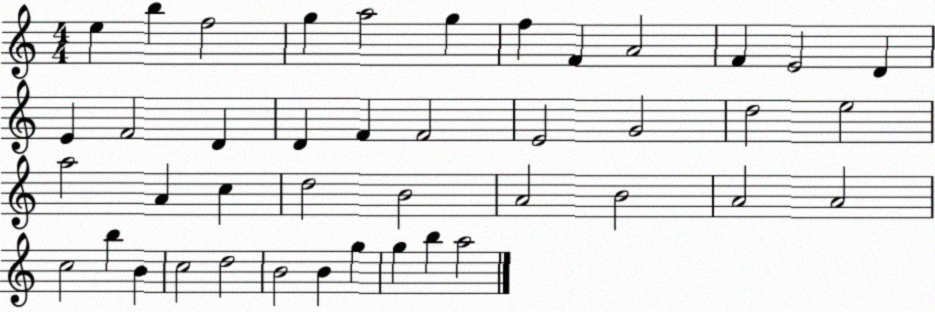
X:1
T:
M:4/4
L:1/8
K:C
e2 b2 f4 | g2 a4 g2 | f2 F2 A4 | F2 E4 D2 |
E2 F4 D2 | D2 F2 F4 | E4 G4 | d4 e4 |
a4 A2 c2 | d4 B4 | A4 B4 | A4 A4 |
c4 b2 B2 | c4 d4 | B4 B2 g2 | g2 b2 a4 |]